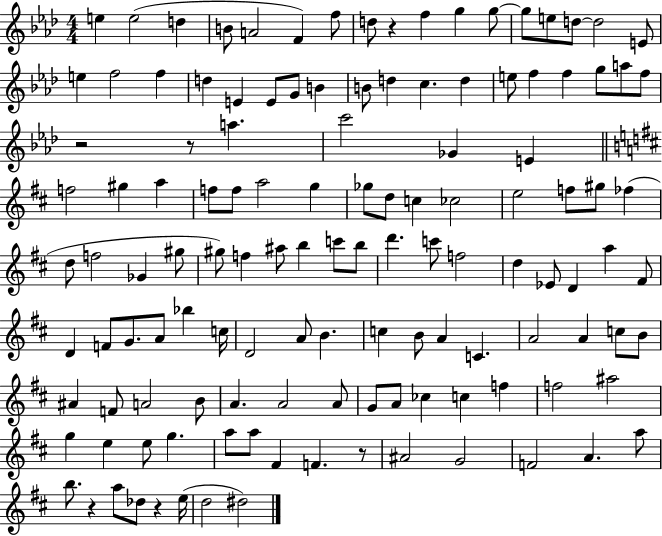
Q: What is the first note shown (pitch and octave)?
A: E5